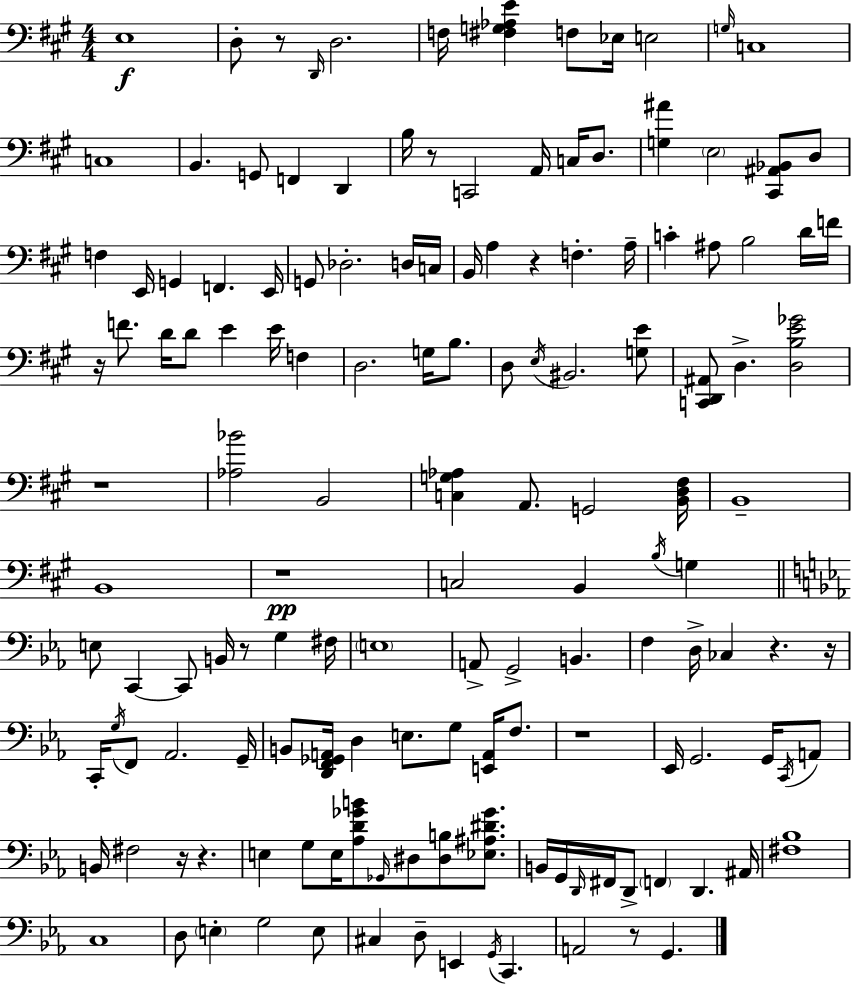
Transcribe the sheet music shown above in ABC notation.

X:1
T:
M:4/4
L:1/8
K:A clef=bass
!f!E,8 | .D, z {D,,/2} D,6 | =F,/2 [^F,=G,_A,E]2 =F, _E,/2 =E,4 | {=G,/2} =C,8 |
=C,8 | B,,3 =G,, =F,,2 D,,2 | B,/2 z =C,,4 A,,/2 =C,/2 D,3/2 | [=G,^A]2 E,4 [C,,^A,,_B,,] D, |
=F,2 E,,/2 =G,,2 =F,,3 E,,/2 | =G,, ._D,6 =D,/2 =C,/2 | B,,/2 A,2 z2 .=F,3 !tenuto!A,/2 | .=C2 ^A, B,4 D/2 =F/2 |
z/2 =F3/2 D/2 D E2 E/2 =F,2 | D,6 =G,/2 B,3/2 | D, {/E,/2} ^B,,6 [=G,E] | [=C,,D,,^A,,] !accent!D,3 [D,B,E_G]4 |
z8 | [_A,_B]4 =B,,4 | [=C,=G,_A,]2 =A,,3/2 =G,,4 [B,,D,F,]/2 | !tenuto!B,,8 |
B,,8 | !pp!z8 | =C,4 B,,2 {/B,/2} =G,2 ||
K:Cm clef=bass
=E, C,,2- C,, =B,,/2 z G,2 ^F,/2 | =E,8 | !accent!=A,, !accent!G,,4 =B,,3 | F,2 !accent!D,/2 _C,2 z3 z/2 |
.C,,/2 {/G,/2} F,, A,,6 !tenuto!G,,/2 | =B,, [D,,F,,_G,,=A,,]/2 D,2 =E,3/2 =G, [=E,,=A,,]/2 F,3/2 | z8 | E,,/2 G,,6 G,,/2 {/C,,/2} =A,, |
=B,,/2 ^F,4 z/2 z3 | =E,2 G, =E,/2 [A,D_G=B] {_G,,/2} ^D, [^D,=B,] [_E,^A,^D_G]3/2 | =B,,/2 G,,/2 {D,,/2} ^F,,/2 !accent!D,, =F,,2 D,,3 ^A,,/2 | [^F,B,]8 |
C,8 | D, .=E,2 G,4 =E, | ^C,2 !tenuto!D, =E,,2 {/G,,/2} =C,,3 | =A,,4 z G,,3 |]